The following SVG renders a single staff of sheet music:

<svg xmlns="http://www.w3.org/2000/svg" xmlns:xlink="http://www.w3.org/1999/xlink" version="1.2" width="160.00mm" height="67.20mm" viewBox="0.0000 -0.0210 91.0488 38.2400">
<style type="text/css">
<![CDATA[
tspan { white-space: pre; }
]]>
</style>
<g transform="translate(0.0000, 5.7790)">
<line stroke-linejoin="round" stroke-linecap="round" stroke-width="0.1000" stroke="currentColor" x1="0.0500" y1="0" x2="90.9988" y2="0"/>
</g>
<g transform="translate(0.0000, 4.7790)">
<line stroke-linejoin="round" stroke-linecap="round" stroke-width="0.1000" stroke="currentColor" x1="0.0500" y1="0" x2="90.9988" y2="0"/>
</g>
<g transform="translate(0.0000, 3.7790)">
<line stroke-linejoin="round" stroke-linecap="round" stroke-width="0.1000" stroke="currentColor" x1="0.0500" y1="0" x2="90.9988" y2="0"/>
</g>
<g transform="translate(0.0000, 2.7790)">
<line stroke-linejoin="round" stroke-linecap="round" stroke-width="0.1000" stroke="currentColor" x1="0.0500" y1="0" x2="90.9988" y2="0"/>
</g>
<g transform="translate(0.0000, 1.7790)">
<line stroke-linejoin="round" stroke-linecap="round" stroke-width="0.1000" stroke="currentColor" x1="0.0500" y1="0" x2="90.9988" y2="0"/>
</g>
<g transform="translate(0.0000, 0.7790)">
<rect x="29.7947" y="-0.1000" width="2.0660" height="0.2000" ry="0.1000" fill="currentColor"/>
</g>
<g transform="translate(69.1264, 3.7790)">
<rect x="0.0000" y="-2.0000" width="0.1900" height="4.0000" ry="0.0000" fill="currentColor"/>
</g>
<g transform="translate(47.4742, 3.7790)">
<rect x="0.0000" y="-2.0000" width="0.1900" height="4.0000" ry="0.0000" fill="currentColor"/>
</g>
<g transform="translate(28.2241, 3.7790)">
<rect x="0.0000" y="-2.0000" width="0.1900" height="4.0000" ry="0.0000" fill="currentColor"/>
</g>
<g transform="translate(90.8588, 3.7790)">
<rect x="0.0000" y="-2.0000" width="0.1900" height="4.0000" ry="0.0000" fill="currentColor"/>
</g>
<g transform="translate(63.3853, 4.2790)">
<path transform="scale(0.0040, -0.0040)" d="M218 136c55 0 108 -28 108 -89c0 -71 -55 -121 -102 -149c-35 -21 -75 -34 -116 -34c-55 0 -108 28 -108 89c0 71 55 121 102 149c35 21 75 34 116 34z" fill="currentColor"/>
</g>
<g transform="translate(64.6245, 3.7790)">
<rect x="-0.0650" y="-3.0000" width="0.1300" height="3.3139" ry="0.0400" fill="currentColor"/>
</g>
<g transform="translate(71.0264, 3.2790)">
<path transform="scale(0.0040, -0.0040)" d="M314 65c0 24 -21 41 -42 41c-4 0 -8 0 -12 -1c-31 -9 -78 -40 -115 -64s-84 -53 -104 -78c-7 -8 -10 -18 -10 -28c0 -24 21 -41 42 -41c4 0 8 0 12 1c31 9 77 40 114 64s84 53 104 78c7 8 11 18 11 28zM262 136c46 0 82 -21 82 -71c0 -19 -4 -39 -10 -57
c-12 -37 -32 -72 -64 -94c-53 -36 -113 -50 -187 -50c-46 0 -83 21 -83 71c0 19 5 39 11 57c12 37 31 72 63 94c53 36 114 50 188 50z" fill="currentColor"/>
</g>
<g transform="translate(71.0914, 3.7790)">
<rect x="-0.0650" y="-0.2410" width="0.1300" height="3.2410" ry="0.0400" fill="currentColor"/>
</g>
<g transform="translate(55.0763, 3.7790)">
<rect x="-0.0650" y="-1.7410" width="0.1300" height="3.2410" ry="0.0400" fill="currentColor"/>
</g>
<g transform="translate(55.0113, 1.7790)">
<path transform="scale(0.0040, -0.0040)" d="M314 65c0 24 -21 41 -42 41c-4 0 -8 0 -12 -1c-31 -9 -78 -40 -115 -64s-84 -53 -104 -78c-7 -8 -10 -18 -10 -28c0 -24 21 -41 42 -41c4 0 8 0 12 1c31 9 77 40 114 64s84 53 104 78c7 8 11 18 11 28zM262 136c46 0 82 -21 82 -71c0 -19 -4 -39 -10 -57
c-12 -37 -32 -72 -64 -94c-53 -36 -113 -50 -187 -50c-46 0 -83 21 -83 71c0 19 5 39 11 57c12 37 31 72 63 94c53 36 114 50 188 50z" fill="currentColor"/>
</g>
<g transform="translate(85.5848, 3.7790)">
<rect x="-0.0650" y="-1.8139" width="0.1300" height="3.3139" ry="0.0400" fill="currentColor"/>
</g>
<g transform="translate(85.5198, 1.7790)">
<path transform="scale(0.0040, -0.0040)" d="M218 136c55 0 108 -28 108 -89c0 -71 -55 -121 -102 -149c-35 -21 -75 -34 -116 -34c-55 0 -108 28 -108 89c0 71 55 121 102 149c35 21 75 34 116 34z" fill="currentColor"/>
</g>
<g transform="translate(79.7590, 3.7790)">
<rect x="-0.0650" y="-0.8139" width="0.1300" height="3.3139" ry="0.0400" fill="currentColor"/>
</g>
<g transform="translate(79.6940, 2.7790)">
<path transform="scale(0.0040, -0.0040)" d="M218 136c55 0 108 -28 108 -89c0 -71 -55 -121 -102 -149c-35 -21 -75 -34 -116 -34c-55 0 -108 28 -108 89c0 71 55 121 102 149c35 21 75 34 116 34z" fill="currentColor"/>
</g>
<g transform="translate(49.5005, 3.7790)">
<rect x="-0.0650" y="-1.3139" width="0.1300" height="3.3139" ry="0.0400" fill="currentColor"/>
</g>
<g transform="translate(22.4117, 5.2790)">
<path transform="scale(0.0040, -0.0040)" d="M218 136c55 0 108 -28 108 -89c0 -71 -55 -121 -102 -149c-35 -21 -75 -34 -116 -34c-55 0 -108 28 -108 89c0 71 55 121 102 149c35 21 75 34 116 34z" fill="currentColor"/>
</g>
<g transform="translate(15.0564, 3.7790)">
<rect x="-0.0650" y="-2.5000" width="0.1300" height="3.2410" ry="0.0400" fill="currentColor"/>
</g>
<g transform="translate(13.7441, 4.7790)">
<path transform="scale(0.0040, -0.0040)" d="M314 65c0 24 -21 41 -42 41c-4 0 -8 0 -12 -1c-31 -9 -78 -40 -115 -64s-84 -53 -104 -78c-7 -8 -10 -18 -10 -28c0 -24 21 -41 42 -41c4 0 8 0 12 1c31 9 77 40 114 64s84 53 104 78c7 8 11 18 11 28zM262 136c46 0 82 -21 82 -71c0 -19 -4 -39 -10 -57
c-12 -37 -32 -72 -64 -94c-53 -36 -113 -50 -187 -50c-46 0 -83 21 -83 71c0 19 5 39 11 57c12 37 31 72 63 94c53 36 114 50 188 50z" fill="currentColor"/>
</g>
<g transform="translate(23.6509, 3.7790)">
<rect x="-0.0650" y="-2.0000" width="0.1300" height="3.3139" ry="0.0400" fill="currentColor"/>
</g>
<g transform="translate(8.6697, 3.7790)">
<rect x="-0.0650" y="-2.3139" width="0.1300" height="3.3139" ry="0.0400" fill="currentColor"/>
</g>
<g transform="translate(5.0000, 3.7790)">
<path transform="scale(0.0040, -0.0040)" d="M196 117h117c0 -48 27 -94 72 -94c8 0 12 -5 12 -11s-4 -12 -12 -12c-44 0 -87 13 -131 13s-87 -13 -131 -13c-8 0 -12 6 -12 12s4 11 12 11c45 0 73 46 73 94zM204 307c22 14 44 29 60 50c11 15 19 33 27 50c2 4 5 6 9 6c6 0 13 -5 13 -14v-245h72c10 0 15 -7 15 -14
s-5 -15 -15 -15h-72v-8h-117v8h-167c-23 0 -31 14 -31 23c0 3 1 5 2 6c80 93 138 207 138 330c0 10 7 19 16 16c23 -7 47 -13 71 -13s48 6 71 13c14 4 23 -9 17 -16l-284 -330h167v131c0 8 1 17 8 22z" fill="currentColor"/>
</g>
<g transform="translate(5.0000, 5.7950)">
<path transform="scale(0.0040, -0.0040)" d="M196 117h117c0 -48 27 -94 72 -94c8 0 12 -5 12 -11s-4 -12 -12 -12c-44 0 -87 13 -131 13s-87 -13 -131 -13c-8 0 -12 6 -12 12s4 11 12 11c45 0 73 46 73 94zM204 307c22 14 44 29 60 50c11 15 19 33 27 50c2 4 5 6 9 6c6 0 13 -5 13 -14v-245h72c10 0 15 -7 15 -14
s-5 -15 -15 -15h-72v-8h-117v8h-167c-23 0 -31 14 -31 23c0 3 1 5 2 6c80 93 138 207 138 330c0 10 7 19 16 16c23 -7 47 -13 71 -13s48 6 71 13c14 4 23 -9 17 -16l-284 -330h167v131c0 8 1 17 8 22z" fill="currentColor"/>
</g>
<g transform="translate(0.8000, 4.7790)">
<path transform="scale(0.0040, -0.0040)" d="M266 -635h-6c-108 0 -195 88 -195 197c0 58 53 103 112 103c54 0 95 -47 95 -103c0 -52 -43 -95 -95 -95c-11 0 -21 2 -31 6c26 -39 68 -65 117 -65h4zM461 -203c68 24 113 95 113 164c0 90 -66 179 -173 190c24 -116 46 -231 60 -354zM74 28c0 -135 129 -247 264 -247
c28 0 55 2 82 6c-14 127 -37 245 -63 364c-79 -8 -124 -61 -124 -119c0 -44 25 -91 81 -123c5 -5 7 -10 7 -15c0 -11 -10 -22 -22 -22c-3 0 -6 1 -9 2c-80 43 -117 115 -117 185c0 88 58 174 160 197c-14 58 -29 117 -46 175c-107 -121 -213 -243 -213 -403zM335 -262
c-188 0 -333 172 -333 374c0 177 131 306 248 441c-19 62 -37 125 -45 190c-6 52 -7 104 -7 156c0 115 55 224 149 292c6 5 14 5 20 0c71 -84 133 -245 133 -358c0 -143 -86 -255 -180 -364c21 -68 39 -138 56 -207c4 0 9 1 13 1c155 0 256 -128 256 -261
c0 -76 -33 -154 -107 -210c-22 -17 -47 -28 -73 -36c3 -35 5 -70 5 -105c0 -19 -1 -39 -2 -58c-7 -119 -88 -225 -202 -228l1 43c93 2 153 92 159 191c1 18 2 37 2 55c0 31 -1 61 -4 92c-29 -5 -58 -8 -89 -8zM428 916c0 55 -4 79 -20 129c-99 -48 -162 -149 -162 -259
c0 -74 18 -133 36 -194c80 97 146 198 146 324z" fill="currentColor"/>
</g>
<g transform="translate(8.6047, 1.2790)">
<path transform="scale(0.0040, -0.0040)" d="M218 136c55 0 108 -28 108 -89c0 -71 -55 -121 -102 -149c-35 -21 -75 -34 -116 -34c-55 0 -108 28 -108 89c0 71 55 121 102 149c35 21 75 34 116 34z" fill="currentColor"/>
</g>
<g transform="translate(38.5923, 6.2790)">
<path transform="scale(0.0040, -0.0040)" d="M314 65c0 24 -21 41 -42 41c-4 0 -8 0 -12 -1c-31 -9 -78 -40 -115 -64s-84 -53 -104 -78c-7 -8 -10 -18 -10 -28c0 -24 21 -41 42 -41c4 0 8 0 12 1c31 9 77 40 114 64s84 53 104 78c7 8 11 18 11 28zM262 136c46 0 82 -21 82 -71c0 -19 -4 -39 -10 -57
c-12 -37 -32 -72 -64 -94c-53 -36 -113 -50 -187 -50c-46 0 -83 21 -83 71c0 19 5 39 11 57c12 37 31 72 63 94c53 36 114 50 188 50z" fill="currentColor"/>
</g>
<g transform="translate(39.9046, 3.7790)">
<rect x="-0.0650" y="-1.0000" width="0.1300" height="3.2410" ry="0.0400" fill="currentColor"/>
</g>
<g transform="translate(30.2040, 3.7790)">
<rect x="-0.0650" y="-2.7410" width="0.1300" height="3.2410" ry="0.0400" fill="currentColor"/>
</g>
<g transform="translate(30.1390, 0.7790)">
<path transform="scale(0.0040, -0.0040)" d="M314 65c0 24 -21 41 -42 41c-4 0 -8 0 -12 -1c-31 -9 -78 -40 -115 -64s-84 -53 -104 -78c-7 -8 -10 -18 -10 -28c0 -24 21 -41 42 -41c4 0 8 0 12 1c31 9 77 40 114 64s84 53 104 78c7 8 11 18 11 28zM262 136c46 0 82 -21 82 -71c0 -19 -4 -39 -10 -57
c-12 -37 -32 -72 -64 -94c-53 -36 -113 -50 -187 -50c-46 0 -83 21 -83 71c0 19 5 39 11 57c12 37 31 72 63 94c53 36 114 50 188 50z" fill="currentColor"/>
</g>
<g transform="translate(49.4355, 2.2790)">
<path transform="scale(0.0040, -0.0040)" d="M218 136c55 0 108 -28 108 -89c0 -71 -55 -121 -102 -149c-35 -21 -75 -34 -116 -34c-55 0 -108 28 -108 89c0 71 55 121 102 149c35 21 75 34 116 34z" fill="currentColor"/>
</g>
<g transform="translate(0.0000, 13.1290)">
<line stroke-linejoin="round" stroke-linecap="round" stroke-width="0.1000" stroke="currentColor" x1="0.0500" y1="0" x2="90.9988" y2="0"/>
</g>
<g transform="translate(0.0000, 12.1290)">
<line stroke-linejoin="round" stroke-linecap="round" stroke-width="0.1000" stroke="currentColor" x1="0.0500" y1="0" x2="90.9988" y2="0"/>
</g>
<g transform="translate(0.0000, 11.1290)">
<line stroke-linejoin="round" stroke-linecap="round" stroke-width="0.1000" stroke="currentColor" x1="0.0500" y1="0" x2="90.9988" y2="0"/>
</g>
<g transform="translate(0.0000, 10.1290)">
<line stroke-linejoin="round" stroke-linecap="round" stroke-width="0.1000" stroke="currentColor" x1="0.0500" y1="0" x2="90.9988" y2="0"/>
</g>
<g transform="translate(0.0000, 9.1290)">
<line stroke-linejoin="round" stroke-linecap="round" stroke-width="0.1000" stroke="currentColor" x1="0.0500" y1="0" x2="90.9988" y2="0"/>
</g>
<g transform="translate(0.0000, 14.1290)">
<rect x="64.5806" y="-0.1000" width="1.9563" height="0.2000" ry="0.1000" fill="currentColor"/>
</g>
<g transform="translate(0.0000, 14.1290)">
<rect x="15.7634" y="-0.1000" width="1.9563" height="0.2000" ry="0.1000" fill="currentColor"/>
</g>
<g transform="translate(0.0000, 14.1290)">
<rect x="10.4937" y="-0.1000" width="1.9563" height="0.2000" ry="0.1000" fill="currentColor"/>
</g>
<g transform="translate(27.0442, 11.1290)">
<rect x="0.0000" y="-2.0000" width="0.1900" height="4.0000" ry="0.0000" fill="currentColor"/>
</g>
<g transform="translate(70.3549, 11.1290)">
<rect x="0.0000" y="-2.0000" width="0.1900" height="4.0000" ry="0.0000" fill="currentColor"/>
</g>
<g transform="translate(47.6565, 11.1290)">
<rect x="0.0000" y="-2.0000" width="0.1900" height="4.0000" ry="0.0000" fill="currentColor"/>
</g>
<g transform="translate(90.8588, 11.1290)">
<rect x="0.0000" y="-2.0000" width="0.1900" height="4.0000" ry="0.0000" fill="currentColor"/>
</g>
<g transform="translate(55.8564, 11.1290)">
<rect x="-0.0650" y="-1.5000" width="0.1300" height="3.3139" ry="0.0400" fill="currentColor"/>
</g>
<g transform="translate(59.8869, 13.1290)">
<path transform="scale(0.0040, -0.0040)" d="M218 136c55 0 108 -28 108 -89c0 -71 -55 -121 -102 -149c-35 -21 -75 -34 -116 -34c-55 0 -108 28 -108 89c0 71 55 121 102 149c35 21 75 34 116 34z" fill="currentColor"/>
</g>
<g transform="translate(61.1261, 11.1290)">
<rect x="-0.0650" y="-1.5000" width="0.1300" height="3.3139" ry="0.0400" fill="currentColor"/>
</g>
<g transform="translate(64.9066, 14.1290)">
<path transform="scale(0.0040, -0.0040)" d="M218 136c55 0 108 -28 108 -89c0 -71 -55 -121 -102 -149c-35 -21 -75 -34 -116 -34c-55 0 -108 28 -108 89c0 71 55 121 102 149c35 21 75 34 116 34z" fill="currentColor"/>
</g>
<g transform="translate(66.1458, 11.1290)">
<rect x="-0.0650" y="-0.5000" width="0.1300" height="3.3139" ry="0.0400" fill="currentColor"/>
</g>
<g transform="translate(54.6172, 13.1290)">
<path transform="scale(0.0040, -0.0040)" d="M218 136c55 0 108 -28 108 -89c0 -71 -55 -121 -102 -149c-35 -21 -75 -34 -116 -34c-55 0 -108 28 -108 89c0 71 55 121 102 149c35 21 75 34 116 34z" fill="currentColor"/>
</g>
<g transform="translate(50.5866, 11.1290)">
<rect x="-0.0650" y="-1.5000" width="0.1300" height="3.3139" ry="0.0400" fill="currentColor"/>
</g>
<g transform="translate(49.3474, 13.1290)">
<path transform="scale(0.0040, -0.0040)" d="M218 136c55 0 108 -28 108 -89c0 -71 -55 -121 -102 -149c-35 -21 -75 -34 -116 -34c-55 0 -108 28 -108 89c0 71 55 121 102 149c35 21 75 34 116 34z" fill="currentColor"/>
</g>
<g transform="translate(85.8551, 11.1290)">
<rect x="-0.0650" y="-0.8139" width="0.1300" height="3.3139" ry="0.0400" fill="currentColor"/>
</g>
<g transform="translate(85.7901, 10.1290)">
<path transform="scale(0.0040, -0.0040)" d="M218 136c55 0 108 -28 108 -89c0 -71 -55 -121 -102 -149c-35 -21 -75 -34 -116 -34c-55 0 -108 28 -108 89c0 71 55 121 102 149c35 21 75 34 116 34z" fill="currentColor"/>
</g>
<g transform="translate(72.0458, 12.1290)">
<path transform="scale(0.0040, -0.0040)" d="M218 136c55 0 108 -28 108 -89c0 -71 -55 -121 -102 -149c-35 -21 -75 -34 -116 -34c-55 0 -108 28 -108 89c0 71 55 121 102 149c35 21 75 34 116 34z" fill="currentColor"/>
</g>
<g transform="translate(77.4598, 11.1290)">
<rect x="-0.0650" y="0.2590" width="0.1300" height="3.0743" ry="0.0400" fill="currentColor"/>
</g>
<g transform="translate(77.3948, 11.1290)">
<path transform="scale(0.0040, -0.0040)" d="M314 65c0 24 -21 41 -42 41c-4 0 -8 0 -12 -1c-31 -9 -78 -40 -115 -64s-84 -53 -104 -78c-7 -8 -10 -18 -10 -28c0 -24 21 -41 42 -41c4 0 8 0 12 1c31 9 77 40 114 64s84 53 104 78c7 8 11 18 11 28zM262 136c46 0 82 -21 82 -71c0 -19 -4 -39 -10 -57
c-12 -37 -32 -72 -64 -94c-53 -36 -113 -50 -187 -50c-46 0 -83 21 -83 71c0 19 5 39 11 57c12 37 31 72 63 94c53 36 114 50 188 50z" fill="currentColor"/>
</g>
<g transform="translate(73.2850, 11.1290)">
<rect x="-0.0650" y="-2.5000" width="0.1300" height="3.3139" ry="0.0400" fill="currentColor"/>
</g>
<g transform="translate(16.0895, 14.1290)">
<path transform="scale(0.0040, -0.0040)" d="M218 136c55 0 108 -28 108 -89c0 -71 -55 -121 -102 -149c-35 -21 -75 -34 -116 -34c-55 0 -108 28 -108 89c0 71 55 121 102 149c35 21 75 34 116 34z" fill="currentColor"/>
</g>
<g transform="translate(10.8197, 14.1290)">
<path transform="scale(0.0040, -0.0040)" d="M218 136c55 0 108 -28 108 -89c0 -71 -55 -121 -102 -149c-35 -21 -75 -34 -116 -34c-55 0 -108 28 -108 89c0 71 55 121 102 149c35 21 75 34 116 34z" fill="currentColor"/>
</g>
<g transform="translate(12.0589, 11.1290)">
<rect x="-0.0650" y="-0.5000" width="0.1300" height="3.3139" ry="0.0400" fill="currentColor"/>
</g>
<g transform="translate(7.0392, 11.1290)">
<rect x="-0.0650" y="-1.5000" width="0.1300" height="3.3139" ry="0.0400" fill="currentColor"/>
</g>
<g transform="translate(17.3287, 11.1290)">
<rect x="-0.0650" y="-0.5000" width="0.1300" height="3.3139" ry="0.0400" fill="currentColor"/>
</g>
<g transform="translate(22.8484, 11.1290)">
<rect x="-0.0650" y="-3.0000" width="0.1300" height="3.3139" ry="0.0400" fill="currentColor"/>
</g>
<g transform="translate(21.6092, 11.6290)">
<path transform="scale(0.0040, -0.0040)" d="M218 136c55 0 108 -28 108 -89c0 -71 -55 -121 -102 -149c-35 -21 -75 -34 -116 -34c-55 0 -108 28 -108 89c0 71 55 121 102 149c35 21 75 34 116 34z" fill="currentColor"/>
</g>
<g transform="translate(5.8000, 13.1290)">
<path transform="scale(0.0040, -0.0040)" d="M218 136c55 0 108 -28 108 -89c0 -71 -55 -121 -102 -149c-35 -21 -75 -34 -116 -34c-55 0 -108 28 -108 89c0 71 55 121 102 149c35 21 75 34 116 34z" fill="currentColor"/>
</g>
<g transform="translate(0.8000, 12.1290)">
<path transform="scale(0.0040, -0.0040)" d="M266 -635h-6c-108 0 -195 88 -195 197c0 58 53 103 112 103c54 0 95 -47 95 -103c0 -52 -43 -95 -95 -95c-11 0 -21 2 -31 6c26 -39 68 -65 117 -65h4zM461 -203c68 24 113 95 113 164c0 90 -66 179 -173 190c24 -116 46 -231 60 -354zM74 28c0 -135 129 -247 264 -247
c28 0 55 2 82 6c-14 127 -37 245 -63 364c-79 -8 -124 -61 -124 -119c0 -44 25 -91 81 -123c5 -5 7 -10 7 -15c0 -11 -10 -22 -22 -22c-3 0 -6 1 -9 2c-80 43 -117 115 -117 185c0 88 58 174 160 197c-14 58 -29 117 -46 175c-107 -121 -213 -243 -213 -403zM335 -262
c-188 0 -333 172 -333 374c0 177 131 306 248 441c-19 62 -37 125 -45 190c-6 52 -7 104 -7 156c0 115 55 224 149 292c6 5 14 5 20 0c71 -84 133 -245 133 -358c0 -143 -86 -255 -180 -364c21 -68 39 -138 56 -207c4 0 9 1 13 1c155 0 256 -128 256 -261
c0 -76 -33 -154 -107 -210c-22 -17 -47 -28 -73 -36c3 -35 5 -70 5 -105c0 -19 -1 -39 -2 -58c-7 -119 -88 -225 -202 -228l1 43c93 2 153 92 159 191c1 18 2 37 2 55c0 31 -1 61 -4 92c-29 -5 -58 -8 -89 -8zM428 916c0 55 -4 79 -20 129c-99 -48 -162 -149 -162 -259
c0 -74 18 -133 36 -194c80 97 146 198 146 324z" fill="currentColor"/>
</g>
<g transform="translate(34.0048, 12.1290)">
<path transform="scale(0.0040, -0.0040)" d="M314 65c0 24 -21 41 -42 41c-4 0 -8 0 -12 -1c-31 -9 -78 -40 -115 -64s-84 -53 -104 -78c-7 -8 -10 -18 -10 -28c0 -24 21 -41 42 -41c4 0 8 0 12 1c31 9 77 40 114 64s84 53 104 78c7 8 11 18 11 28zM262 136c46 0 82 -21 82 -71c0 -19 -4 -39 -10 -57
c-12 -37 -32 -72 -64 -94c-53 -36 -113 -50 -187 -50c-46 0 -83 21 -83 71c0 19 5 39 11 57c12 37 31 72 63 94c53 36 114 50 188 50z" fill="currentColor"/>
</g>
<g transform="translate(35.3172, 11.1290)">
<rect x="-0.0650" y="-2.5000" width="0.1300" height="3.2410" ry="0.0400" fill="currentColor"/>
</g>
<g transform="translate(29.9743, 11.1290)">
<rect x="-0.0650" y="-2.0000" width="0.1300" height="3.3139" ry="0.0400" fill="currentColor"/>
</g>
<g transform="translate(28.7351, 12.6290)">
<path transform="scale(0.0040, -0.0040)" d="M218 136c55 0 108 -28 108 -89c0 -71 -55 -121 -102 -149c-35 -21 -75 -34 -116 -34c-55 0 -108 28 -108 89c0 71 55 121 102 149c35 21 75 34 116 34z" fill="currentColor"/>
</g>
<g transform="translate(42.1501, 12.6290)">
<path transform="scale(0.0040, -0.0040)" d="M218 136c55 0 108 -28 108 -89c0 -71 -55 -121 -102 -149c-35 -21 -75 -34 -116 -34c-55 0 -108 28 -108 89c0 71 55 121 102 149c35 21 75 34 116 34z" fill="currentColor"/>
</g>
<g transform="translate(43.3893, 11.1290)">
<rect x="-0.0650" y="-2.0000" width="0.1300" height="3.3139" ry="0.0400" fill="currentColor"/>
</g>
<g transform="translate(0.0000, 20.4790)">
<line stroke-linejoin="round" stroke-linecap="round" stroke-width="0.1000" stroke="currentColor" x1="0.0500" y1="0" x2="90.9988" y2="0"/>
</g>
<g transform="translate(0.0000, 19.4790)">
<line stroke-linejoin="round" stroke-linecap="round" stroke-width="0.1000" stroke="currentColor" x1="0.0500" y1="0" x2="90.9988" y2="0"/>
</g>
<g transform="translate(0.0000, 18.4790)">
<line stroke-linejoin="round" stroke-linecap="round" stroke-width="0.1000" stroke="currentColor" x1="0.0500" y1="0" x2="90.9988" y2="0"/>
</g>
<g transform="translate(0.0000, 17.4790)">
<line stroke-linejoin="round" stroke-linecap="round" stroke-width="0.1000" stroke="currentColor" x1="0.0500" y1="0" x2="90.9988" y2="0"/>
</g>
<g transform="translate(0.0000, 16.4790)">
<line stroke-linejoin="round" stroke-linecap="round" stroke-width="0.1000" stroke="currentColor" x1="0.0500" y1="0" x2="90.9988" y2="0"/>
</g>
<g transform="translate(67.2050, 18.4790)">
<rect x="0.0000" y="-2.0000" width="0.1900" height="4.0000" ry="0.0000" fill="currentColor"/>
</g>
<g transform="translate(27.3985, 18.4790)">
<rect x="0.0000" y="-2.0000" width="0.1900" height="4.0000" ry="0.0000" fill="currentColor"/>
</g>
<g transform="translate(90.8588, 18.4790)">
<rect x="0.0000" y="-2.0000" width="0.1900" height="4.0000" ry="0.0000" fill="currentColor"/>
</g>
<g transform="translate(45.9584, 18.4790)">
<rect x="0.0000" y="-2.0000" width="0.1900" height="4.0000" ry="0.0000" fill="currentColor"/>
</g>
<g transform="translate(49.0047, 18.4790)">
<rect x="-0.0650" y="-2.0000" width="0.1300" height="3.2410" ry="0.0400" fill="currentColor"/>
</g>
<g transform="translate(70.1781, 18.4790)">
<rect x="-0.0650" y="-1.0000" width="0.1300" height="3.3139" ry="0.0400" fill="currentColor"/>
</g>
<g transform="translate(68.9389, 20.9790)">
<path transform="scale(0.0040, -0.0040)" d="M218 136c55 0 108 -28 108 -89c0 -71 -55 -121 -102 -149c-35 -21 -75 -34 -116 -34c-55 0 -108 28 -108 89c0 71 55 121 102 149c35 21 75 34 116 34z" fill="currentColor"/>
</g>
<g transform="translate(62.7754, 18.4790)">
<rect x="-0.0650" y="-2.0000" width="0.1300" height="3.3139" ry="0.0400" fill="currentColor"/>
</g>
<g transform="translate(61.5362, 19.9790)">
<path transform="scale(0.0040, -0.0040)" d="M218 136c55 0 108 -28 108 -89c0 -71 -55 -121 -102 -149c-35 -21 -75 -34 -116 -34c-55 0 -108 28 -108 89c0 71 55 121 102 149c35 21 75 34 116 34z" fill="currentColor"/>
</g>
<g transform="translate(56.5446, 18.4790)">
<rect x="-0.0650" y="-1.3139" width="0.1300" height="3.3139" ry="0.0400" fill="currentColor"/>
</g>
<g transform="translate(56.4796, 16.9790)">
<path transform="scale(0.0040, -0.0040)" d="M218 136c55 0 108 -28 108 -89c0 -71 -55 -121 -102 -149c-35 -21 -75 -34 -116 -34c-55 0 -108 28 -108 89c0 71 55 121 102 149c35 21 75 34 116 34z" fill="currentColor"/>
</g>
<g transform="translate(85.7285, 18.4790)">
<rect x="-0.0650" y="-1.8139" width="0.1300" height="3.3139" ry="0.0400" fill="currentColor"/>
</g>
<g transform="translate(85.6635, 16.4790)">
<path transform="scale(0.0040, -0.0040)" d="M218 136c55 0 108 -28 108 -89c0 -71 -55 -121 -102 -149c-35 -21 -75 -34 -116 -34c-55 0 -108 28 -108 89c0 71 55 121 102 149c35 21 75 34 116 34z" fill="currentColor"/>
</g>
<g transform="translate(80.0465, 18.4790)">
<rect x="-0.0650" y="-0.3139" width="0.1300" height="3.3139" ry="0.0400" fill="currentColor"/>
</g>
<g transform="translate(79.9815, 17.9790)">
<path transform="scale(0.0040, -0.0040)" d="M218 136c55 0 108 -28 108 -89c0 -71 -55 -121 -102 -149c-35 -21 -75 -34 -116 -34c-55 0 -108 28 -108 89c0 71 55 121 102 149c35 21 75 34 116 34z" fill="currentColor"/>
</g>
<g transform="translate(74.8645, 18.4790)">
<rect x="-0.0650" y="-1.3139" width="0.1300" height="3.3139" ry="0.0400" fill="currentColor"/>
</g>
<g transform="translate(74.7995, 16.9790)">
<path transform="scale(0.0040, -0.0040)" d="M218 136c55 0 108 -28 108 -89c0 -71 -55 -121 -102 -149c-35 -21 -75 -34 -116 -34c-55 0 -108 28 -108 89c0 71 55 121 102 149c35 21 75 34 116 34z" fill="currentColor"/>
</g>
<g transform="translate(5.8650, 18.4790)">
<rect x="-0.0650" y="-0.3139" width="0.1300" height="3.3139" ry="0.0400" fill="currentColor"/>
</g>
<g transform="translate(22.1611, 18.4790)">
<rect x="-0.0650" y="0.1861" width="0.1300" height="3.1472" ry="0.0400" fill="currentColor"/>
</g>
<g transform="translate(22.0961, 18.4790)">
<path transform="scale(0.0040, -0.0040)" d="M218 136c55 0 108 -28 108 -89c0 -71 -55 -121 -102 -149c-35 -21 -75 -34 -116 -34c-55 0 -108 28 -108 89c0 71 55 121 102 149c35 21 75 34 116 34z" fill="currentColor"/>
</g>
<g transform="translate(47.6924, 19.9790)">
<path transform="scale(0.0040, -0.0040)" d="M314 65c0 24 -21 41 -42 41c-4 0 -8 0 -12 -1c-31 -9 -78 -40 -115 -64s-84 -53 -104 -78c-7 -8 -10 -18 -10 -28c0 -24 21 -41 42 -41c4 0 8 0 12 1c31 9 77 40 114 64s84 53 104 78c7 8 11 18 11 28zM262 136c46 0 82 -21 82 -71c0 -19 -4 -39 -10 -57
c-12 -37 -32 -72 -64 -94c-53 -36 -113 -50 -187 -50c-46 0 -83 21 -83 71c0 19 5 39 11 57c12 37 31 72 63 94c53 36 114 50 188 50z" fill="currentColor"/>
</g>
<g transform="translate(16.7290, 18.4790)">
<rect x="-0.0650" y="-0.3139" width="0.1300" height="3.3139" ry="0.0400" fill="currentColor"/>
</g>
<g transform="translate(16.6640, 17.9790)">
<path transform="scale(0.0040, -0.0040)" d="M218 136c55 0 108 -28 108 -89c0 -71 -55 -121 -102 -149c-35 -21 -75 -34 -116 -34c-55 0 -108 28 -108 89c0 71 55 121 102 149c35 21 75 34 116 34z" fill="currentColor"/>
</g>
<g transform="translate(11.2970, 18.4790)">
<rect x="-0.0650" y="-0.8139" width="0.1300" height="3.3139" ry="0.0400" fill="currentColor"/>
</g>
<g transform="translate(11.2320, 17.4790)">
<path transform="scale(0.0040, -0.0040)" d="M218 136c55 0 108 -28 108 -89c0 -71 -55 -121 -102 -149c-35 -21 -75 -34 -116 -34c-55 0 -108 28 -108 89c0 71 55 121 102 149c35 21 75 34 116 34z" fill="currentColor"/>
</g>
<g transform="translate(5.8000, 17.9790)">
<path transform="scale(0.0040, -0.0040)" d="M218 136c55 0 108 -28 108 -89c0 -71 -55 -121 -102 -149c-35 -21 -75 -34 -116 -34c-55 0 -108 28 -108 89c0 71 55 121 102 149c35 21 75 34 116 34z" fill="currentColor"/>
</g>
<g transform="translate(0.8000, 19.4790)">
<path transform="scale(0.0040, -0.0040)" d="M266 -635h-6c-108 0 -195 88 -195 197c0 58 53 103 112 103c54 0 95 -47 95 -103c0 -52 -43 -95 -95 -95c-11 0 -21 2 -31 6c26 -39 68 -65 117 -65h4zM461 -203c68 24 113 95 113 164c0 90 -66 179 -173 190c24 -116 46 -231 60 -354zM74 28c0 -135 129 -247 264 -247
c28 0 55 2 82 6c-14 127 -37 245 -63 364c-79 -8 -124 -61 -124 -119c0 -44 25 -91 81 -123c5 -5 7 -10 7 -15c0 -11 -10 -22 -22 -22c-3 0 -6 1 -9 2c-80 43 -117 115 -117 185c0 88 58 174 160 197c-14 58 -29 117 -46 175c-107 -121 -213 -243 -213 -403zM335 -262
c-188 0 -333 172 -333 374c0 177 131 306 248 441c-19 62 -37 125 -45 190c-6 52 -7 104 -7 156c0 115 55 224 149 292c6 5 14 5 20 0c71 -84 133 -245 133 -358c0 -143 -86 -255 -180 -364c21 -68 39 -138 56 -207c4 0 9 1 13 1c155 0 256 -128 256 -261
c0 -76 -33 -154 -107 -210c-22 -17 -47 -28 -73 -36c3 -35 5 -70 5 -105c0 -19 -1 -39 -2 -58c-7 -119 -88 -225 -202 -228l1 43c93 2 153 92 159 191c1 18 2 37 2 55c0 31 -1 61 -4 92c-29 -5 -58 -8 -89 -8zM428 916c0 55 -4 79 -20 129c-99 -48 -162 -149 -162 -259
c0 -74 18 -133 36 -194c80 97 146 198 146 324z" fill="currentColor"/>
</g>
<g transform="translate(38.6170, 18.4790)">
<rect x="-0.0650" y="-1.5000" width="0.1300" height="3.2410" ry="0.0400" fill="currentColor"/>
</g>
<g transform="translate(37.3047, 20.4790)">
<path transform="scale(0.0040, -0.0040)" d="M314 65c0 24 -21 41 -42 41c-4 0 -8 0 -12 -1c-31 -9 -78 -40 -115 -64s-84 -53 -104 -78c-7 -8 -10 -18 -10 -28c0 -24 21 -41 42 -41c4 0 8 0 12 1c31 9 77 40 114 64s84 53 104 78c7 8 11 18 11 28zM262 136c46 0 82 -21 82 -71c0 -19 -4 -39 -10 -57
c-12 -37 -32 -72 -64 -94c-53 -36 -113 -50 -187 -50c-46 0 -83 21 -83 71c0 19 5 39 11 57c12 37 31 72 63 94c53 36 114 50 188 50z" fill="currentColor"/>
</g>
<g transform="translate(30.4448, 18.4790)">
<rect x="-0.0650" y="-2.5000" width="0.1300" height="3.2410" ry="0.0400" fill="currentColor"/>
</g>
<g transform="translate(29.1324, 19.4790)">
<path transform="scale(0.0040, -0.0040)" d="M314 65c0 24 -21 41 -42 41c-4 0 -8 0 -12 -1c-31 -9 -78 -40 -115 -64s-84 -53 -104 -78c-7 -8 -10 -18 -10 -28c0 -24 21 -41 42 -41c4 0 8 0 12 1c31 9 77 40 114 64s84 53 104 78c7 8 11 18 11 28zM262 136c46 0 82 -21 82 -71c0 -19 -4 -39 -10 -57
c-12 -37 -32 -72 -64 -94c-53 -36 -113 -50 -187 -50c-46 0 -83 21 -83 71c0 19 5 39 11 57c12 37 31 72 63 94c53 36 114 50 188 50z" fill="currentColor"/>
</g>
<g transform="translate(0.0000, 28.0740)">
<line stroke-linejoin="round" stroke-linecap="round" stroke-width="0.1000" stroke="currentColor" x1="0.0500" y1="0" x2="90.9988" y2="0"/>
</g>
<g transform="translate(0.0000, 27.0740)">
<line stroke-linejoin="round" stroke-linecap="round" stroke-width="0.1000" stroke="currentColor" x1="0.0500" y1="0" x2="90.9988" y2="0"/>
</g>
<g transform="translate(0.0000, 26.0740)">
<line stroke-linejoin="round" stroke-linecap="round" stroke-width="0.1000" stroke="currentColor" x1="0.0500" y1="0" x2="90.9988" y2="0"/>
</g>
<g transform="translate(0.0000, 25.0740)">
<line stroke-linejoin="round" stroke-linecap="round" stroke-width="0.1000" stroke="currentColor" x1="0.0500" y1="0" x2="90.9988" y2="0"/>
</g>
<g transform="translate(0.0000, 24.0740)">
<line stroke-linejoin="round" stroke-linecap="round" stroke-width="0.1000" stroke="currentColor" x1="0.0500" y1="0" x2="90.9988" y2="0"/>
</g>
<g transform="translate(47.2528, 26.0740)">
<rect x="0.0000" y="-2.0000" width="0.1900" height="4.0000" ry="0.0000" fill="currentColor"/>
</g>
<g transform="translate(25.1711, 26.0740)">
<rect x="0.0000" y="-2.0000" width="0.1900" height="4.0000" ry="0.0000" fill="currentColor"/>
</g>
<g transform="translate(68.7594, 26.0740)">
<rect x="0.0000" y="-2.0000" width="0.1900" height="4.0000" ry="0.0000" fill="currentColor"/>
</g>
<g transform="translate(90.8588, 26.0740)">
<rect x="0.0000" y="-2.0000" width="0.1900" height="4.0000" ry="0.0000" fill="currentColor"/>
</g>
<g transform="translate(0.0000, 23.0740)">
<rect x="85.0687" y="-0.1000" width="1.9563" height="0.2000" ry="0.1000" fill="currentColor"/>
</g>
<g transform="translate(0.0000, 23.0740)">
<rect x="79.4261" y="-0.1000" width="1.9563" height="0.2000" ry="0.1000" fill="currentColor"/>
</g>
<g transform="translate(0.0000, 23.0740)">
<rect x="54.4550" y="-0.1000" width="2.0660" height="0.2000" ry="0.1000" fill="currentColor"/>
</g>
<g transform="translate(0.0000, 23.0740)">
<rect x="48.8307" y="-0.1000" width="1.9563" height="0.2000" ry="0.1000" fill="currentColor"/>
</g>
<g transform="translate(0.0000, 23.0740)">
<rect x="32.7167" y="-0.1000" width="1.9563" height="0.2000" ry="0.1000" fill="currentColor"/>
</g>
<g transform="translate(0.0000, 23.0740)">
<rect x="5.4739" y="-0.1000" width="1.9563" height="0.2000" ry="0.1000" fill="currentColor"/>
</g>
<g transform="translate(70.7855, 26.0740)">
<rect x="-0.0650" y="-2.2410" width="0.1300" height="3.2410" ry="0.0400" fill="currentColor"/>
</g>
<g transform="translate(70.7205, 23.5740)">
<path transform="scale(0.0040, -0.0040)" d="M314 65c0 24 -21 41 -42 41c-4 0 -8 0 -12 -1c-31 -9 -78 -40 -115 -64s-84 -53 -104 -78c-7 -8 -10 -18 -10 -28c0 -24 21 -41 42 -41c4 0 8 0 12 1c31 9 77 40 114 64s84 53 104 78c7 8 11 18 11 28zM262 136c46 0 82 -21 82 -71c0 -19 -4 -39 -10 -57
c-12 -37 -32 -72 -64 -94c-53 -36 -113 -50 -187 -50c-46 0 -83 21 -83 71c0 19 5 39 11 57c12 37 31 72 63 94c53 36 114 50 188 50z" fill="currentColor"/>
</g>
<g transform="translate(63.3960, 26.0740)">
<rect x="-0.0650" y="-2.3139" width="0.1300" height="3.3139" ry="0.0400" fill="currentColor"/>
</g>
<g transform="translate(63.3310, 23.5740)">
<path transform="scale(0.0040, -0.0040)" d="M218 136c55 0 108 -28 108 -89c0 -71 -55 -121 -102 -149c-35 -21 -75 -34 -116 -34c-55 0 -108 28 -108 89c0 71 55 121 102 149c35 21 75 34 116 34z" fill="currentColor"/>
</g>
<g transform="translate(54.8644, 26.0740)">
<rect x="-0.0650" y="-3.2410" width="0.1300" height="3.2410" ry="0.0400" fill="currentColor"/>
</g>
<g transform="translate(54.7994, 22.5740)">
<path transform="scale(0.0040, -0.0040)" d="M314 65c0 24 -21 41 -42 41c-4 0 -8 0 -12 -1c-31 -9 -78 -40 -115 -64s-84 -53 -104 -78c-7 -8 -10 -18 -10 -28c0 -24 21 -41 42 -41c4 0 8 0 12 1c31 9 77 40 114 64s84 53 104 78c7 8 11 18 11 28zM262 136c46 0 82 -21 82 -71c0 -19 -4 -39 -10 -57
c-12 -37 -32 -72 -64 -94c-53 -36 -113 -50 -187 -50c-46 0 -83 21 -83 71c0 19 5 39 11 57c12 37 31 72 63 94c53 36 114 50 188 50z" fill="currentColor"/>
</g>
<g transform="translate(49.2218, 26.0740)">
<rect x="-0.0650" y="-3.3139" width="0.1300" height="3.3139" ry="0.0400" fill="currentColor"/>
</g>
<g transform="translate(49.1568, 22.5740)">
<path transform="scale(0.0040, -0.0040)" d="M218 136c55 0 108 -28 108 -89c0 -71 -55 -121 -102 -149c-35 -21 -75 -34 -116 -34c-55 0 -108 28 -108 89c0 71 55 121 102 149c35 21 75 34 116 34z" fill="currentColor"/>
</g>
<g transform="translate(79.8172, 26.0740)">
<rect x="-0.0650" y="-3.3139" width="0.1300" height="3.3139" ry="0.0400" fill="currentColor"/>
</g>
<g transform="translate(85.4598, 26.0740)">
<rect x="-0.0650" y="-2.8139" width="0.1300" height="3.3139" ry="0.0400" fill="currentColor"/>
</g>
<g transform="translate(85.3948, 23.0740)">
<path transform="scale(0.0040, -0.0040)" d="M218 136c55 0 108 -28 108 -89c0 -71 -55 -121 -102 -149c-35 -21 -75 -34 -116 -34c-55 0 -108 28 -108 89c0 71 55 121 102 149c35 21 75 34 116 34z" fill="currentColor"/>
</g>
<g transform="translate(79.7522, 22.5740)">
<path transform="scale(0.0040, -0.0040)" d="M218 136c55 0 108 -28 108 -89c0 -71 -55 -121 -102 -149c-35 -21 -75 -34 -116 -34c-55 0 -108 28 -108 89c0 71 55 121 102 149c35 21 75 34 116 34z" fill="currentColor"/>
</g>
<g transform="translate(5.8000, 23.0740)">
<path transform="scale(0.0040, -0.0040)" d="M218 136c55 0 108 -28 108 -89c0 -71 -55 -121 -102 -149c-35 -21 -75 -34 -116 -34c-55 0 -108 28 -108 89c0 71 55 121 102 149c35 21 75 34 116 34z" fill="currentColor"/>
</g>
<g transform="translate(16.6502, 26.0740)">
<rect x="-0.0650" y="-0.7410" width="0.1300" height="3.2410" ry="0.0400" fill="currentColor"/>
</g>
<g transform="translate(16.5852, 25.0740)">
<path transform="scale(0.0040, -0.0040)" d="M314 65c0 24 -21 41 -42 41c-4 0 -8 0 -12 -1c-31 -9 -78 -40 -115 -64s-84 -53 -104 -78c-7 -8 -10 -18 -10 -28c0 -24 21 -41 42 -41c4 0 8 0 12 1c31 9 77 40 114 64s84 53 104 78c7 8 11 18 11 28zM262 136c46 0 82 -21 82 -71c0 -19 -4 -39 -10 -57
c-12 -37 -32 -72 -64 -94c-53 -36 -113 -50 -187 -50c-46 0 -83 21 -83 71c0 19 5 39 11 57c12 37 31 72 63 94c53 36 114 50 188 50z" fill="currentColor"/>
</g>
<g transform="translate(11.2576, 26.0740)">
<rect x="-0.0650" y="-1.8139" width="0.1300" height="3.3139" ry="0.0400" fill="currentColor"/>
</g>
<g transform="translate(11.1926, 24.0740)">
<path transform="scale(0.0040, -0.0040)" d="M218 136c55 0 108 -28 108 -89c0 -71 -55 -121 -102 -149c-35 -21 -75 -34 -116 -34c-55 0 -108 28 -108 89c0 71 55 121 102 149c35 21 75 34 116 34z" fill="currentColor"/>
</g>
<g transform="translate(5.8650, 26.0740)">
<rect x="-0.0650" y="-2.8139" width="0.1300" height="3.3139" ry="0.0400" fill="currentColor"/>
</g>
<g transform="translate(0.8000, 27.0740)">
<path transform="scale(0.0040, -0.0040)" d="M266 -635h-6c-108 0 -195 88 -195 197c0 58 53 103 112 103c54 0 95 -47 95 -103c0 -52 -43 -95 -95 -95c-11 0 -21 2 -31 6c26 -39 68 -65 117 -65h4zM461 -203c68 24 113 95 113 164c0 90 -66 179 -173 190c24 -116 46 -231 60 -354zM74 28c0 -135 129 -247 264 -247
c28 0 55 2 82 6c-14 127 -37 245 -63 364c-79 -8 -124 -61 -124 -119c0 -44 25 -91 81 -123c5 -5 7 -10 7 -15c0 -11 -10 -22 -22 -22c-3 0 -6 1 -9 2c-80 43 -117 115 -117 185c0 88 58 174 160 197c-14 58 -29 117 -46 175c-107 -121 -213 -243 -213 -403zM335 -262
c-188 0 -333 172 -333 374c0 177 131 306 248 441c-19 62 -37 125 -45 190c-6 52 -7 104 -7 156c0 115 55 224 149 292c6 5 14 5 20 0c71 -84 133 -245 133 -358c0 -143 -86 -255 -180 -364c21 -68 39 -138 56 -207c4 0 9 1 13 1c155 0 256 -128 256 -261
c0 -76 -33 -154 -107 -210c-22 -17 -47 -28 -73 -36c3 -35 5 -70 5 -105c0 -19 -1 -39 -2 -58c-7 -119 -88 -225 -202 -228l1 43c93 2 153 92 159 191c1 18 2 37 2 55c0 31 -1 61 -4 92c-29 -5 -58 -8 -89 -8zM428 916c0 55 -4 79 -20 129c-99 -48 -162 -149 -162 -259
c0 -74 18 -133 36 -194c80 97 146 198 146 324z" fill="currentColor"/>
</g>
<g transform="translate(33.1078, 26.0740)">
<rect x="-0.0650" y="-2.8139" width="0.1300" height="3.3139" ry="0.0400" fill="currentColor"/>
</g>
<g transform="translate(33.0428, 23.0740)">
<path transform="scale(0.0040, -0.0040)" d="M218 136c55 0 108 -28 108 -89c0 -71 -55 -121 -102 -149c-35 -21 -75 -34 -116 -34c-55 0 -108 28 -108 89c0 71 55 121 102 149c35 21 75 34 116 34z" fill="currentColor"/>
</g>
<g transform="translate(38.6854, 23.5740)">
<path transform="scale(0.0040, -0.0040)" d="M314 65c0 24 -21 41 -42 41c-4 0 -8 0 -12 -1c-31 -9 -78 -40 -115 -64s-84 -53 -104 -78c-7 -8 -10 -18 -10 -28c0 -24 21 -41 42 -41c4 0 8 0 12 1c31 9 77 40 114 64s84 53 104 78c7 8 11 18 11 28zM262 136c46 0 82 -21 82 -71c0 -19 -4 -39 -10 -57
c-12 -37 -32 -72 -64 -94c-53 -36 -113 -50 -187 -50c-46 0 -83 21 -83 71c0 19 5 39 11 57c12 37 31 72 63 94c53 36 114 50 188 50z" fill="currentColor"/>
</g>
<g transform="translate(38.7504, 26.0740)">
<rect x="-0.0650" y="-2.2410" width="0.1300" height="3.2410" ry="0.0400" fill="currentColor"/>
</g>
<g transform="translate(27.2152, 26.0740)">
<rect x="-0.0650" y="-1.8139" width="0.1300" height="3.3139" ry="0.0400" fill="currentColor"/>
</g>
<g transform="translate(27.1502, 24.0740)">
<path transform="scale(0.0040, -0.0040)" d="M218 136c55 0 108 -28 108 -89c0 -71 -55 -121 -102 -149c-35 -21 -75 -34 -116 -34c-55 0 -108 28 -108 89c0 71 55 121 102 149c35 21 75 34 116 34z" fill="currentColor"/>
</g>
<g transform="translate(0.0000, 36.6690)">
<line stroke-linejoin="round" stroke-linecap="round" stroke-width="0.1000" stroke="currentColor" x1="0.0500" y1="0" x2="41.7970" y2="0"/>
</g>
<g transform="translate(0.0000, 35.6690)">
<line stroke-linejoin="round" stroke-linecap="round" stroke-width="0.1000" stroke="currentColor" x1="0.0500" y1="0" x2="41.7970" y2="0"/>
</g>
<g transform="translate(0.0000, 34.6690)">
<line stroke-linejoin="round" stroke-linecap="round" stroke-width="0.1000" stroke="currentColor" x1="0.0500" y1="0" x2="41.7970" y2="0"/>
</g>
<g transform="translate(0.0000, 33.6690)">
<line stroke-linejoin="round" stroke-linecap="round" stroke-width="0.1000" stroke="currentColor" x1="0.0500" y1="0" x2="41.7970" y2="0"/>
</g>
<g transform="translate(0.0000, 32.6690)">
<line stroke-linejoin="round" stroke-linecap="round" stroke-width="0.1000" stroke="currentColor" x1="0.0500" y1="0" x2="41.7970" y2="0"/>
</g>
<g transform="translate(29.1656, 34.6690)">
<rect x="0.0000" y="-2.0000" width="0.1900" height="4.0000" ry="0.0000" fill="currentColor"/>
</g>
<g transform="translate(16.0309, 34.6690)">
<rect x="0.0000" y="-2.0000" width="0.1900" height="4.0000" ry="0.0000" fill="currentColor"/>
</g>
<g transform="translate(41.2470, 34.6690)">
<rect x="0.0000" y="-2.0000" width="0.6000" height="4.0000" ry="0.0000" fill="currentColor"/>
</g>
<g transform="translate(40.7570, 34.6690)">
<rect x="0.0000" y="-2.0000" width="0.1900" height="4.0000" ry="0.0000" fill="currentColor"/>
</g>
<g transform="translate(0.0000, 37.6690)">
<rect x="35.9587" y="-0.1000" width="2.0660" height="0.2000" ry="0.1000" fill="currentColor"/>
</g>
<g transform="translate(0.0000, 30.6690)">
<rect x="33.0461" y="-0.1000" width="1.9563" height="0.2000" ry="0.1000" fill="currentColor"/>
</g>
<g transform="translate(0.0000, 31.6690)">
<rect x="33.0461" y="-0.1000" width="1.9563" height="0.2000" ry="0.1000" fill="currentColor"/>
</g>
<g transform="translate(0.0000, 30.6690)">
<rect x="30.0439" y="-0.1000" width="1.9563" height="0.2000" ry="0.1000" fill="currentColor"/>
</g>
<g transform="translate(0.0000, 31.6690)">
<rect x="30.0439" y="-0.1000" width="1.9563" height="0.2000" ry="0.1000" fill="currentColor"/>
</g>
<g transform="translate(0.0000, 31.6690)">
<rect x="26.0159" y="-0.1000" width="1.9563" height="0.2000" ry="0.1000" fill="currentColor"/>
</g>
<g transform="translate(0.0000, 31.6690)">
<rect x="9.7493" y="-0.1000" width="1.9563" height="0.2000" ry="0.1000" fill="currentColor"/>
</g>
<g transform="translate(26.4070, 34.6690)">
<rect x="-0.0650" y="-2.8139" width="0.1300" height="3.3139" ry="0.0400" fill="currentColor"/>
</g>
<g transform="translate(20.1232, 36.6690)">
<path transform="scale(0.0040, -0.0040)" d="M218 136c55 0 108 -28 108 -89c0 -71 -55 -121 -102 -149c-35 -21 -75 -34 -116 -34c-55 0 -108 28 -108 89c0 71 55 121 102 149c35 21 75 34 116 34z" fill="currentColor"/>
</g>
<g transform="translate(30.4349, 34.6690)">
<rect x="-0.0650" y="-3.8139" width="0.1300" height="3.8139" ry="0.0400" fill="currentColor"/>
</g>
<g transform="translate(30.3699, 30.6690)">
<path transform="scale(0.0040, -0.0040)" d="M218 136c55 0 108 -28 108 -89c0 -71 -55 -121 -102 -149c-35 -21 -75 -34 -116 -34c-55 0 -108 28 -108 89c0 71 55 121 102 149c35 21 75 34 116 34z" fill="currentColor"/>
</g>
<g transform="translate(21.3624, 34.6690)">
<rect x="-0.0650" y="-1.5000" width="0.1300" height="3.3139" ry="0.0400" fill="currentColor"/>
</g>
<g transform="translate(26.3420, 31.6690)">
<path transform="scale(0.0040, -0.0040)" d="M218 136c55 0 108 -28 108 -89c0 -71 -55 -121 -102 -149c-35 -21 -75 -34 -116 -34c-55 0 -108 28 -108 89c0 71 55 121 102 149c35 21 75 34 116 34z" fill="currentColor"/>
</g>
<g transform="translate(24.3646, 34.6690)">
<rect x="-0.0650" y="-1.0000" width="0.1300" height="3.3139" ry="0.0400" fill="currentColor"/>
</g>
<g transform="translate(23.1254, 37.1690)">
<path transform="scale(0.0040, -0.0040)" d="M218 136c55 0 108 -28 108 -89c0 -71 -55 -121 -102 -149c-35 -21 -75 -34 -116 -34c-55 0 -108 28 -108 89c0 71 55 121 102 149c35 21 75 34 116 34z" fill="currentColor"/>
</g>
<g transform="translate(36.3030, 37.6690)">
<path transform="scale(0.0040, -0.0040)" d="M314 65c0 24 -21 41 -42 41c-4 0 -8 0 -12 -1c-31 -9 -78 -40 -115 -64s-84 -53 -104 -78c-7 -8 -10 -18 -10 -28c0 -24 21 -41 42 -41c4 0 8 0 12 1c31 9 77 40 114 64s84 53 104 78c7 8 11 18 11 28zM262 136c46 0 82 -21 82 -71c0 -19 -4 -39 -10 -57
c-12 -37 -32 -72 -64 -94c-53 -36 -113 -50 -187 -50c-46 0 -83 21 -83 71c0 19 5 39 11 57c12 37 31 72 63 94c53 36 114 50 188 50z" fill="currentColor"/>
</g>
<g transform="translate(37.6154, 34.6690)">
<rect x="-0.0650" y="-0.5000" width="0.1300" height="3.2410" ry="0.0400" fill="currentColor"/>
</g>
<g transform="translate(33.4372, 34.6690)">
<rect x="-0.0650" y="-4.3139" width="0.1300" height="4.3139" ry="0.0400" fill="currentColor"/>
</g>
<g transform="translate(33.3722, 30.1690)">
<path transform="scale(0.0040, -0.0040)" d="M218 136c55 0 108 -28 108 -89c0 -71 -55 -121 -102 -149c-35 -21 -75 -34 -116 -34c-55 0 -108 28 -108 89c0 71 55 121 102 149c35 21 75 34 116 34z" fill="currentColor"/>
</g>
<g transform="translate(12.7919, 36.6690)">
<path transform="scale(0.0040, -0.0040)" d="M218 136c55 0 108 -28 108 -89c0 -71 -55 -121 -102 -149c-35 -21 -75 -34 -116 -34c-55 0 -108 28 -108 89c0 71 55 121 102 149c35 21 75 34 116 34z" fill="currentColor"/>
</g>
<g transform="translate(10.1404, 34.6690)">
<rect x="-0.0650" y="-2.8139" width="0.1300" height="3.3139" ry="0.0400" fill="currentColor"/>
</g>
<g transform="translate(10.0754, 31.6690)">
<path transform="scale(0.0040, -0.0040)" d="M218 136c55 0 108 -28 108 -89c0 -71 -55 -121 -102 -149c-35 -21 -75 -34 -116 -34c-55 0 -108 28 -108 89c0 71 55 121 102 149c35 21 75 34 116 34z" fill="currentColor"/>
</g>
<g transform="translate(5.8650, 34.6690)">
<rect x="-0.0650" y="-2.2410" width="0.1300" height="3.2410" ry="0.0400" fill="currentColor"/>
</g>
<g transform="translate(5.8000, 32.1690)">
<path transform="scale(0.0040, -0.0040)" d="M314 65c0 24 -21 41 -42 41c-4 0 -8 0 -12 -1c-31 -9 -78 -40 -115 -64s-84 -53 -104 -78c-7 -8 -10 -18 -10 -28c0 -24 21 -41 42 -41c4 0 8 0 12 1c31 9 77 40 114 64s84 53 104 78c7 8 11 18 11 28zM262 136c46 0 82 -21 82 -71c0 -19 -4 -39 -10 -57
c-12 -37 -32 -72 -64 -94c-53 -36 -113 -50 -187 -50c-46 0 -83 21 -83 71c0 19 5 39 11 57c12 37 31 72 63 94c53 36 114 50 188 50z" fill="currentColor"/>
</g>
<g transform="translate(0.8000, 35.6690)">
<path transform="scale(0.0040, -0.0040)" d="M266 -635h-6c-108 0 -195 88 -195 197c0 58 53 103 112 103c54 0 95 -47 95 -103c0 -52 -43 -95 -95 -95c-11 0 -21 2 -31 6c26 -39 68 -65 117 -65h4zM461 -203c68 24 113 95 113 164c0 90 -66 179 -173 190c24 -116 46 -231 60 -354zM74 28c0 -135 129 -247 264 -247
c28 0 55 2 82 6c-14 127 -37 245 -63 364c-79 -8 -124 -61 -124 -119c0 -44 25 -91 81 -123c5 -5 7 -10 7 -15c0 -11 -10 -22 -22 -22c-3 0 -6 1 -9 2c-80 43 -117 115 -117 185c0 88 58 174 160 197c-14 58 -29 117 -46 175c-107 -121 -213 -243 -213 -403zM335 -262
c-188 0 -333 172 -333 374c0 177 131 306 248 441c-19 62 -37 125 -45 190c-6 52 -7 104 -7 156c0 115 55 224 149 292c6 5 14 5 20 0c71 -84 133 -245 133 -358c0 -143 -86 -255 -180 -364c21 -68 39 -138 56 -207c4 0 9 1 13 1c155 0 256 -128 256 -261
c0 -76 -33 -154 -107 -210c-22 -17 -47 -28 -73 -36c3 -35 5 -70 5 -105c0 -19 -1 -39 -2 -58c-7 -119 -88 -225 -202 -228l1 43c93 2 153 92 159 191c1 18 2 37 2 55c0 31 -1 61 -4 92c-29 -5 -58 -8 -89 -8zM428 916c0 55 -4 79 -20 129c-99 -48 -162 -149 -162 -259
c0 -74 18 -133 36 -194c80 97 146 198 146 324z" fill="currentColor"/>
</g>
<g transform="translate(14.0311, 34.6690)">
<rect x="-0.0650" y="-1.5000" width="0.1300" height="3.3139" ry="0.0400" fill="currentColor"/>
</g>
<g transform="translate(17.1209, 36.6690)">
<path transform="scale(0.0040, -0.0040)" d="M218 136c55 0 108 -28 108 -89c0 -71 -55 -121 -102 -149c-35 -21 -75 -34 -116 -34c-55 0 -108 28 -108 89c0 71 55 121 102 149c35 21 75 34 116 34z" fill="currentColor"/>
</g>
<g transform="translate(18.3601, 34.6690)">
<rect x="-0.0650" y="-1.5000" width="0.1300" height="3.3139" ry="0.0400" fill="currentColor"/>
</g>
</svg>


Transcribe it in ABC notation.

X:1
T:
M:4/4
L:1/8
K:C
g2 G4 F2 | a4 D4 | e2 f4 A2 | c4 d2 f2 |
E2 C2 C2 A2 | F2 G4 F2 | E2 E2 E2 C2 | G2 B4 d2 |
c2 d2 c2 B2 | G4 E4 | F4 e2 F2 | D2 e2 c2 f2 |
a2 f2 d4 | f2 a2 g4 | b2 b4 g2 | g4 b2 a2 |
g4 a2 E2 | E2 E2 D2 a2 | c'2 d'2 C4 |]